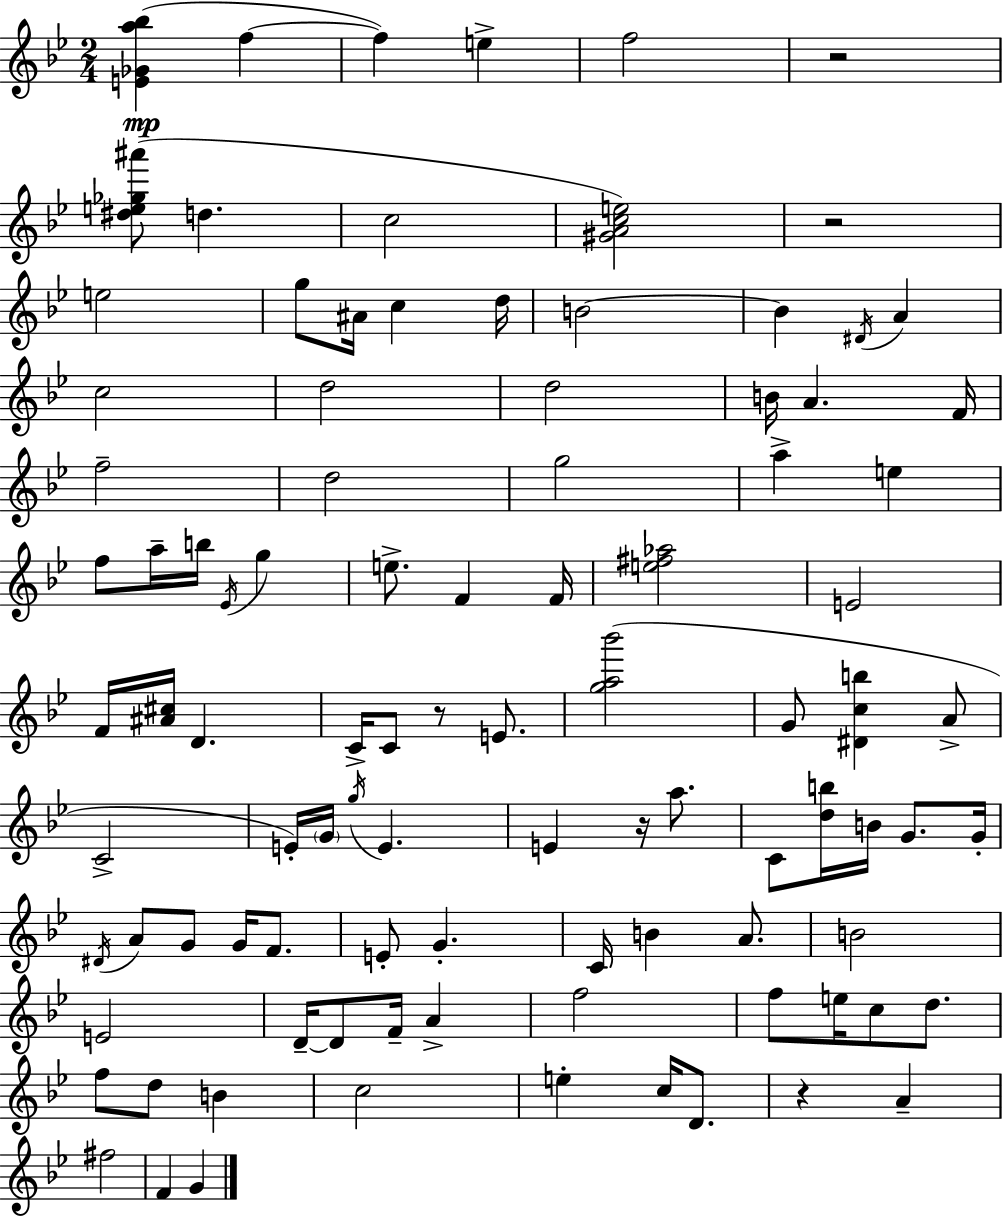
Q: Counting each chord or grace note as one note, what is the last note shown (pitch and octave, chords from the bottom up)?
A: G4